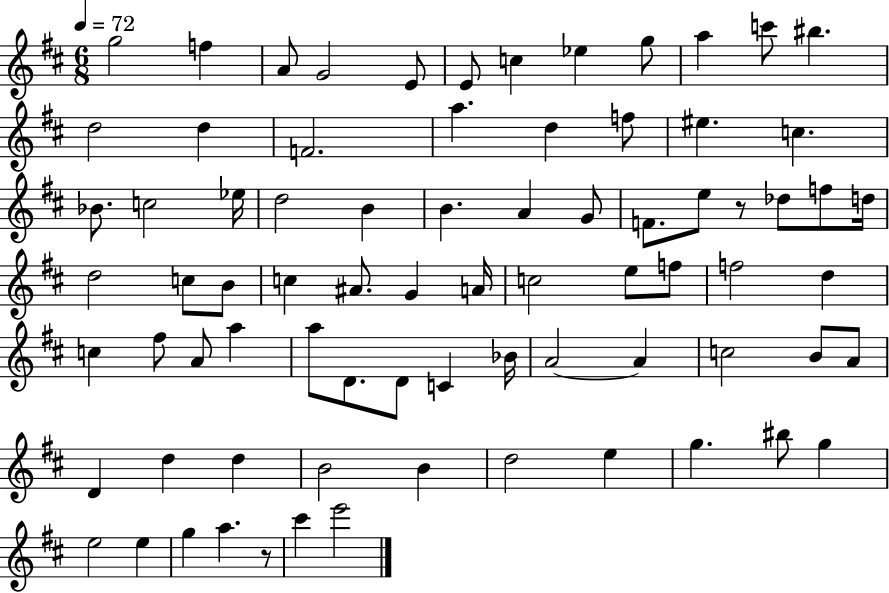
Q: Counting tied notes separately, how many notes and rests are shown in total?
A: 77